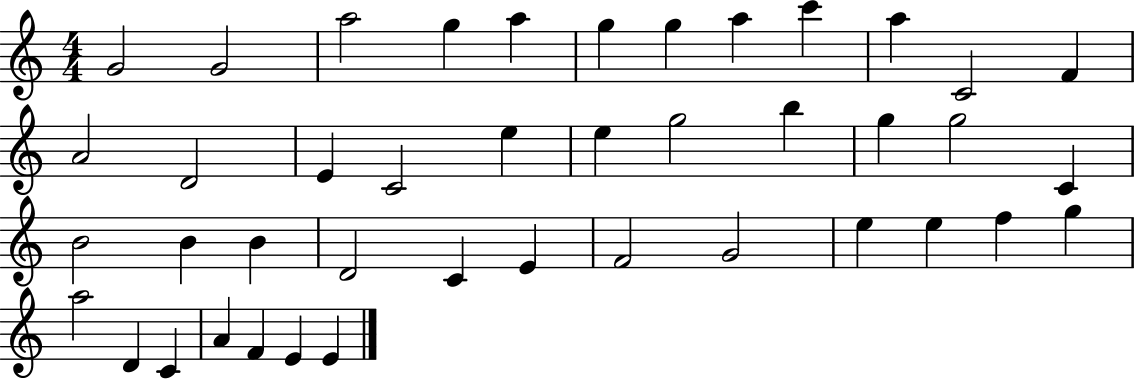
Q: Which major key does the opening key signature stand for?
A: C major